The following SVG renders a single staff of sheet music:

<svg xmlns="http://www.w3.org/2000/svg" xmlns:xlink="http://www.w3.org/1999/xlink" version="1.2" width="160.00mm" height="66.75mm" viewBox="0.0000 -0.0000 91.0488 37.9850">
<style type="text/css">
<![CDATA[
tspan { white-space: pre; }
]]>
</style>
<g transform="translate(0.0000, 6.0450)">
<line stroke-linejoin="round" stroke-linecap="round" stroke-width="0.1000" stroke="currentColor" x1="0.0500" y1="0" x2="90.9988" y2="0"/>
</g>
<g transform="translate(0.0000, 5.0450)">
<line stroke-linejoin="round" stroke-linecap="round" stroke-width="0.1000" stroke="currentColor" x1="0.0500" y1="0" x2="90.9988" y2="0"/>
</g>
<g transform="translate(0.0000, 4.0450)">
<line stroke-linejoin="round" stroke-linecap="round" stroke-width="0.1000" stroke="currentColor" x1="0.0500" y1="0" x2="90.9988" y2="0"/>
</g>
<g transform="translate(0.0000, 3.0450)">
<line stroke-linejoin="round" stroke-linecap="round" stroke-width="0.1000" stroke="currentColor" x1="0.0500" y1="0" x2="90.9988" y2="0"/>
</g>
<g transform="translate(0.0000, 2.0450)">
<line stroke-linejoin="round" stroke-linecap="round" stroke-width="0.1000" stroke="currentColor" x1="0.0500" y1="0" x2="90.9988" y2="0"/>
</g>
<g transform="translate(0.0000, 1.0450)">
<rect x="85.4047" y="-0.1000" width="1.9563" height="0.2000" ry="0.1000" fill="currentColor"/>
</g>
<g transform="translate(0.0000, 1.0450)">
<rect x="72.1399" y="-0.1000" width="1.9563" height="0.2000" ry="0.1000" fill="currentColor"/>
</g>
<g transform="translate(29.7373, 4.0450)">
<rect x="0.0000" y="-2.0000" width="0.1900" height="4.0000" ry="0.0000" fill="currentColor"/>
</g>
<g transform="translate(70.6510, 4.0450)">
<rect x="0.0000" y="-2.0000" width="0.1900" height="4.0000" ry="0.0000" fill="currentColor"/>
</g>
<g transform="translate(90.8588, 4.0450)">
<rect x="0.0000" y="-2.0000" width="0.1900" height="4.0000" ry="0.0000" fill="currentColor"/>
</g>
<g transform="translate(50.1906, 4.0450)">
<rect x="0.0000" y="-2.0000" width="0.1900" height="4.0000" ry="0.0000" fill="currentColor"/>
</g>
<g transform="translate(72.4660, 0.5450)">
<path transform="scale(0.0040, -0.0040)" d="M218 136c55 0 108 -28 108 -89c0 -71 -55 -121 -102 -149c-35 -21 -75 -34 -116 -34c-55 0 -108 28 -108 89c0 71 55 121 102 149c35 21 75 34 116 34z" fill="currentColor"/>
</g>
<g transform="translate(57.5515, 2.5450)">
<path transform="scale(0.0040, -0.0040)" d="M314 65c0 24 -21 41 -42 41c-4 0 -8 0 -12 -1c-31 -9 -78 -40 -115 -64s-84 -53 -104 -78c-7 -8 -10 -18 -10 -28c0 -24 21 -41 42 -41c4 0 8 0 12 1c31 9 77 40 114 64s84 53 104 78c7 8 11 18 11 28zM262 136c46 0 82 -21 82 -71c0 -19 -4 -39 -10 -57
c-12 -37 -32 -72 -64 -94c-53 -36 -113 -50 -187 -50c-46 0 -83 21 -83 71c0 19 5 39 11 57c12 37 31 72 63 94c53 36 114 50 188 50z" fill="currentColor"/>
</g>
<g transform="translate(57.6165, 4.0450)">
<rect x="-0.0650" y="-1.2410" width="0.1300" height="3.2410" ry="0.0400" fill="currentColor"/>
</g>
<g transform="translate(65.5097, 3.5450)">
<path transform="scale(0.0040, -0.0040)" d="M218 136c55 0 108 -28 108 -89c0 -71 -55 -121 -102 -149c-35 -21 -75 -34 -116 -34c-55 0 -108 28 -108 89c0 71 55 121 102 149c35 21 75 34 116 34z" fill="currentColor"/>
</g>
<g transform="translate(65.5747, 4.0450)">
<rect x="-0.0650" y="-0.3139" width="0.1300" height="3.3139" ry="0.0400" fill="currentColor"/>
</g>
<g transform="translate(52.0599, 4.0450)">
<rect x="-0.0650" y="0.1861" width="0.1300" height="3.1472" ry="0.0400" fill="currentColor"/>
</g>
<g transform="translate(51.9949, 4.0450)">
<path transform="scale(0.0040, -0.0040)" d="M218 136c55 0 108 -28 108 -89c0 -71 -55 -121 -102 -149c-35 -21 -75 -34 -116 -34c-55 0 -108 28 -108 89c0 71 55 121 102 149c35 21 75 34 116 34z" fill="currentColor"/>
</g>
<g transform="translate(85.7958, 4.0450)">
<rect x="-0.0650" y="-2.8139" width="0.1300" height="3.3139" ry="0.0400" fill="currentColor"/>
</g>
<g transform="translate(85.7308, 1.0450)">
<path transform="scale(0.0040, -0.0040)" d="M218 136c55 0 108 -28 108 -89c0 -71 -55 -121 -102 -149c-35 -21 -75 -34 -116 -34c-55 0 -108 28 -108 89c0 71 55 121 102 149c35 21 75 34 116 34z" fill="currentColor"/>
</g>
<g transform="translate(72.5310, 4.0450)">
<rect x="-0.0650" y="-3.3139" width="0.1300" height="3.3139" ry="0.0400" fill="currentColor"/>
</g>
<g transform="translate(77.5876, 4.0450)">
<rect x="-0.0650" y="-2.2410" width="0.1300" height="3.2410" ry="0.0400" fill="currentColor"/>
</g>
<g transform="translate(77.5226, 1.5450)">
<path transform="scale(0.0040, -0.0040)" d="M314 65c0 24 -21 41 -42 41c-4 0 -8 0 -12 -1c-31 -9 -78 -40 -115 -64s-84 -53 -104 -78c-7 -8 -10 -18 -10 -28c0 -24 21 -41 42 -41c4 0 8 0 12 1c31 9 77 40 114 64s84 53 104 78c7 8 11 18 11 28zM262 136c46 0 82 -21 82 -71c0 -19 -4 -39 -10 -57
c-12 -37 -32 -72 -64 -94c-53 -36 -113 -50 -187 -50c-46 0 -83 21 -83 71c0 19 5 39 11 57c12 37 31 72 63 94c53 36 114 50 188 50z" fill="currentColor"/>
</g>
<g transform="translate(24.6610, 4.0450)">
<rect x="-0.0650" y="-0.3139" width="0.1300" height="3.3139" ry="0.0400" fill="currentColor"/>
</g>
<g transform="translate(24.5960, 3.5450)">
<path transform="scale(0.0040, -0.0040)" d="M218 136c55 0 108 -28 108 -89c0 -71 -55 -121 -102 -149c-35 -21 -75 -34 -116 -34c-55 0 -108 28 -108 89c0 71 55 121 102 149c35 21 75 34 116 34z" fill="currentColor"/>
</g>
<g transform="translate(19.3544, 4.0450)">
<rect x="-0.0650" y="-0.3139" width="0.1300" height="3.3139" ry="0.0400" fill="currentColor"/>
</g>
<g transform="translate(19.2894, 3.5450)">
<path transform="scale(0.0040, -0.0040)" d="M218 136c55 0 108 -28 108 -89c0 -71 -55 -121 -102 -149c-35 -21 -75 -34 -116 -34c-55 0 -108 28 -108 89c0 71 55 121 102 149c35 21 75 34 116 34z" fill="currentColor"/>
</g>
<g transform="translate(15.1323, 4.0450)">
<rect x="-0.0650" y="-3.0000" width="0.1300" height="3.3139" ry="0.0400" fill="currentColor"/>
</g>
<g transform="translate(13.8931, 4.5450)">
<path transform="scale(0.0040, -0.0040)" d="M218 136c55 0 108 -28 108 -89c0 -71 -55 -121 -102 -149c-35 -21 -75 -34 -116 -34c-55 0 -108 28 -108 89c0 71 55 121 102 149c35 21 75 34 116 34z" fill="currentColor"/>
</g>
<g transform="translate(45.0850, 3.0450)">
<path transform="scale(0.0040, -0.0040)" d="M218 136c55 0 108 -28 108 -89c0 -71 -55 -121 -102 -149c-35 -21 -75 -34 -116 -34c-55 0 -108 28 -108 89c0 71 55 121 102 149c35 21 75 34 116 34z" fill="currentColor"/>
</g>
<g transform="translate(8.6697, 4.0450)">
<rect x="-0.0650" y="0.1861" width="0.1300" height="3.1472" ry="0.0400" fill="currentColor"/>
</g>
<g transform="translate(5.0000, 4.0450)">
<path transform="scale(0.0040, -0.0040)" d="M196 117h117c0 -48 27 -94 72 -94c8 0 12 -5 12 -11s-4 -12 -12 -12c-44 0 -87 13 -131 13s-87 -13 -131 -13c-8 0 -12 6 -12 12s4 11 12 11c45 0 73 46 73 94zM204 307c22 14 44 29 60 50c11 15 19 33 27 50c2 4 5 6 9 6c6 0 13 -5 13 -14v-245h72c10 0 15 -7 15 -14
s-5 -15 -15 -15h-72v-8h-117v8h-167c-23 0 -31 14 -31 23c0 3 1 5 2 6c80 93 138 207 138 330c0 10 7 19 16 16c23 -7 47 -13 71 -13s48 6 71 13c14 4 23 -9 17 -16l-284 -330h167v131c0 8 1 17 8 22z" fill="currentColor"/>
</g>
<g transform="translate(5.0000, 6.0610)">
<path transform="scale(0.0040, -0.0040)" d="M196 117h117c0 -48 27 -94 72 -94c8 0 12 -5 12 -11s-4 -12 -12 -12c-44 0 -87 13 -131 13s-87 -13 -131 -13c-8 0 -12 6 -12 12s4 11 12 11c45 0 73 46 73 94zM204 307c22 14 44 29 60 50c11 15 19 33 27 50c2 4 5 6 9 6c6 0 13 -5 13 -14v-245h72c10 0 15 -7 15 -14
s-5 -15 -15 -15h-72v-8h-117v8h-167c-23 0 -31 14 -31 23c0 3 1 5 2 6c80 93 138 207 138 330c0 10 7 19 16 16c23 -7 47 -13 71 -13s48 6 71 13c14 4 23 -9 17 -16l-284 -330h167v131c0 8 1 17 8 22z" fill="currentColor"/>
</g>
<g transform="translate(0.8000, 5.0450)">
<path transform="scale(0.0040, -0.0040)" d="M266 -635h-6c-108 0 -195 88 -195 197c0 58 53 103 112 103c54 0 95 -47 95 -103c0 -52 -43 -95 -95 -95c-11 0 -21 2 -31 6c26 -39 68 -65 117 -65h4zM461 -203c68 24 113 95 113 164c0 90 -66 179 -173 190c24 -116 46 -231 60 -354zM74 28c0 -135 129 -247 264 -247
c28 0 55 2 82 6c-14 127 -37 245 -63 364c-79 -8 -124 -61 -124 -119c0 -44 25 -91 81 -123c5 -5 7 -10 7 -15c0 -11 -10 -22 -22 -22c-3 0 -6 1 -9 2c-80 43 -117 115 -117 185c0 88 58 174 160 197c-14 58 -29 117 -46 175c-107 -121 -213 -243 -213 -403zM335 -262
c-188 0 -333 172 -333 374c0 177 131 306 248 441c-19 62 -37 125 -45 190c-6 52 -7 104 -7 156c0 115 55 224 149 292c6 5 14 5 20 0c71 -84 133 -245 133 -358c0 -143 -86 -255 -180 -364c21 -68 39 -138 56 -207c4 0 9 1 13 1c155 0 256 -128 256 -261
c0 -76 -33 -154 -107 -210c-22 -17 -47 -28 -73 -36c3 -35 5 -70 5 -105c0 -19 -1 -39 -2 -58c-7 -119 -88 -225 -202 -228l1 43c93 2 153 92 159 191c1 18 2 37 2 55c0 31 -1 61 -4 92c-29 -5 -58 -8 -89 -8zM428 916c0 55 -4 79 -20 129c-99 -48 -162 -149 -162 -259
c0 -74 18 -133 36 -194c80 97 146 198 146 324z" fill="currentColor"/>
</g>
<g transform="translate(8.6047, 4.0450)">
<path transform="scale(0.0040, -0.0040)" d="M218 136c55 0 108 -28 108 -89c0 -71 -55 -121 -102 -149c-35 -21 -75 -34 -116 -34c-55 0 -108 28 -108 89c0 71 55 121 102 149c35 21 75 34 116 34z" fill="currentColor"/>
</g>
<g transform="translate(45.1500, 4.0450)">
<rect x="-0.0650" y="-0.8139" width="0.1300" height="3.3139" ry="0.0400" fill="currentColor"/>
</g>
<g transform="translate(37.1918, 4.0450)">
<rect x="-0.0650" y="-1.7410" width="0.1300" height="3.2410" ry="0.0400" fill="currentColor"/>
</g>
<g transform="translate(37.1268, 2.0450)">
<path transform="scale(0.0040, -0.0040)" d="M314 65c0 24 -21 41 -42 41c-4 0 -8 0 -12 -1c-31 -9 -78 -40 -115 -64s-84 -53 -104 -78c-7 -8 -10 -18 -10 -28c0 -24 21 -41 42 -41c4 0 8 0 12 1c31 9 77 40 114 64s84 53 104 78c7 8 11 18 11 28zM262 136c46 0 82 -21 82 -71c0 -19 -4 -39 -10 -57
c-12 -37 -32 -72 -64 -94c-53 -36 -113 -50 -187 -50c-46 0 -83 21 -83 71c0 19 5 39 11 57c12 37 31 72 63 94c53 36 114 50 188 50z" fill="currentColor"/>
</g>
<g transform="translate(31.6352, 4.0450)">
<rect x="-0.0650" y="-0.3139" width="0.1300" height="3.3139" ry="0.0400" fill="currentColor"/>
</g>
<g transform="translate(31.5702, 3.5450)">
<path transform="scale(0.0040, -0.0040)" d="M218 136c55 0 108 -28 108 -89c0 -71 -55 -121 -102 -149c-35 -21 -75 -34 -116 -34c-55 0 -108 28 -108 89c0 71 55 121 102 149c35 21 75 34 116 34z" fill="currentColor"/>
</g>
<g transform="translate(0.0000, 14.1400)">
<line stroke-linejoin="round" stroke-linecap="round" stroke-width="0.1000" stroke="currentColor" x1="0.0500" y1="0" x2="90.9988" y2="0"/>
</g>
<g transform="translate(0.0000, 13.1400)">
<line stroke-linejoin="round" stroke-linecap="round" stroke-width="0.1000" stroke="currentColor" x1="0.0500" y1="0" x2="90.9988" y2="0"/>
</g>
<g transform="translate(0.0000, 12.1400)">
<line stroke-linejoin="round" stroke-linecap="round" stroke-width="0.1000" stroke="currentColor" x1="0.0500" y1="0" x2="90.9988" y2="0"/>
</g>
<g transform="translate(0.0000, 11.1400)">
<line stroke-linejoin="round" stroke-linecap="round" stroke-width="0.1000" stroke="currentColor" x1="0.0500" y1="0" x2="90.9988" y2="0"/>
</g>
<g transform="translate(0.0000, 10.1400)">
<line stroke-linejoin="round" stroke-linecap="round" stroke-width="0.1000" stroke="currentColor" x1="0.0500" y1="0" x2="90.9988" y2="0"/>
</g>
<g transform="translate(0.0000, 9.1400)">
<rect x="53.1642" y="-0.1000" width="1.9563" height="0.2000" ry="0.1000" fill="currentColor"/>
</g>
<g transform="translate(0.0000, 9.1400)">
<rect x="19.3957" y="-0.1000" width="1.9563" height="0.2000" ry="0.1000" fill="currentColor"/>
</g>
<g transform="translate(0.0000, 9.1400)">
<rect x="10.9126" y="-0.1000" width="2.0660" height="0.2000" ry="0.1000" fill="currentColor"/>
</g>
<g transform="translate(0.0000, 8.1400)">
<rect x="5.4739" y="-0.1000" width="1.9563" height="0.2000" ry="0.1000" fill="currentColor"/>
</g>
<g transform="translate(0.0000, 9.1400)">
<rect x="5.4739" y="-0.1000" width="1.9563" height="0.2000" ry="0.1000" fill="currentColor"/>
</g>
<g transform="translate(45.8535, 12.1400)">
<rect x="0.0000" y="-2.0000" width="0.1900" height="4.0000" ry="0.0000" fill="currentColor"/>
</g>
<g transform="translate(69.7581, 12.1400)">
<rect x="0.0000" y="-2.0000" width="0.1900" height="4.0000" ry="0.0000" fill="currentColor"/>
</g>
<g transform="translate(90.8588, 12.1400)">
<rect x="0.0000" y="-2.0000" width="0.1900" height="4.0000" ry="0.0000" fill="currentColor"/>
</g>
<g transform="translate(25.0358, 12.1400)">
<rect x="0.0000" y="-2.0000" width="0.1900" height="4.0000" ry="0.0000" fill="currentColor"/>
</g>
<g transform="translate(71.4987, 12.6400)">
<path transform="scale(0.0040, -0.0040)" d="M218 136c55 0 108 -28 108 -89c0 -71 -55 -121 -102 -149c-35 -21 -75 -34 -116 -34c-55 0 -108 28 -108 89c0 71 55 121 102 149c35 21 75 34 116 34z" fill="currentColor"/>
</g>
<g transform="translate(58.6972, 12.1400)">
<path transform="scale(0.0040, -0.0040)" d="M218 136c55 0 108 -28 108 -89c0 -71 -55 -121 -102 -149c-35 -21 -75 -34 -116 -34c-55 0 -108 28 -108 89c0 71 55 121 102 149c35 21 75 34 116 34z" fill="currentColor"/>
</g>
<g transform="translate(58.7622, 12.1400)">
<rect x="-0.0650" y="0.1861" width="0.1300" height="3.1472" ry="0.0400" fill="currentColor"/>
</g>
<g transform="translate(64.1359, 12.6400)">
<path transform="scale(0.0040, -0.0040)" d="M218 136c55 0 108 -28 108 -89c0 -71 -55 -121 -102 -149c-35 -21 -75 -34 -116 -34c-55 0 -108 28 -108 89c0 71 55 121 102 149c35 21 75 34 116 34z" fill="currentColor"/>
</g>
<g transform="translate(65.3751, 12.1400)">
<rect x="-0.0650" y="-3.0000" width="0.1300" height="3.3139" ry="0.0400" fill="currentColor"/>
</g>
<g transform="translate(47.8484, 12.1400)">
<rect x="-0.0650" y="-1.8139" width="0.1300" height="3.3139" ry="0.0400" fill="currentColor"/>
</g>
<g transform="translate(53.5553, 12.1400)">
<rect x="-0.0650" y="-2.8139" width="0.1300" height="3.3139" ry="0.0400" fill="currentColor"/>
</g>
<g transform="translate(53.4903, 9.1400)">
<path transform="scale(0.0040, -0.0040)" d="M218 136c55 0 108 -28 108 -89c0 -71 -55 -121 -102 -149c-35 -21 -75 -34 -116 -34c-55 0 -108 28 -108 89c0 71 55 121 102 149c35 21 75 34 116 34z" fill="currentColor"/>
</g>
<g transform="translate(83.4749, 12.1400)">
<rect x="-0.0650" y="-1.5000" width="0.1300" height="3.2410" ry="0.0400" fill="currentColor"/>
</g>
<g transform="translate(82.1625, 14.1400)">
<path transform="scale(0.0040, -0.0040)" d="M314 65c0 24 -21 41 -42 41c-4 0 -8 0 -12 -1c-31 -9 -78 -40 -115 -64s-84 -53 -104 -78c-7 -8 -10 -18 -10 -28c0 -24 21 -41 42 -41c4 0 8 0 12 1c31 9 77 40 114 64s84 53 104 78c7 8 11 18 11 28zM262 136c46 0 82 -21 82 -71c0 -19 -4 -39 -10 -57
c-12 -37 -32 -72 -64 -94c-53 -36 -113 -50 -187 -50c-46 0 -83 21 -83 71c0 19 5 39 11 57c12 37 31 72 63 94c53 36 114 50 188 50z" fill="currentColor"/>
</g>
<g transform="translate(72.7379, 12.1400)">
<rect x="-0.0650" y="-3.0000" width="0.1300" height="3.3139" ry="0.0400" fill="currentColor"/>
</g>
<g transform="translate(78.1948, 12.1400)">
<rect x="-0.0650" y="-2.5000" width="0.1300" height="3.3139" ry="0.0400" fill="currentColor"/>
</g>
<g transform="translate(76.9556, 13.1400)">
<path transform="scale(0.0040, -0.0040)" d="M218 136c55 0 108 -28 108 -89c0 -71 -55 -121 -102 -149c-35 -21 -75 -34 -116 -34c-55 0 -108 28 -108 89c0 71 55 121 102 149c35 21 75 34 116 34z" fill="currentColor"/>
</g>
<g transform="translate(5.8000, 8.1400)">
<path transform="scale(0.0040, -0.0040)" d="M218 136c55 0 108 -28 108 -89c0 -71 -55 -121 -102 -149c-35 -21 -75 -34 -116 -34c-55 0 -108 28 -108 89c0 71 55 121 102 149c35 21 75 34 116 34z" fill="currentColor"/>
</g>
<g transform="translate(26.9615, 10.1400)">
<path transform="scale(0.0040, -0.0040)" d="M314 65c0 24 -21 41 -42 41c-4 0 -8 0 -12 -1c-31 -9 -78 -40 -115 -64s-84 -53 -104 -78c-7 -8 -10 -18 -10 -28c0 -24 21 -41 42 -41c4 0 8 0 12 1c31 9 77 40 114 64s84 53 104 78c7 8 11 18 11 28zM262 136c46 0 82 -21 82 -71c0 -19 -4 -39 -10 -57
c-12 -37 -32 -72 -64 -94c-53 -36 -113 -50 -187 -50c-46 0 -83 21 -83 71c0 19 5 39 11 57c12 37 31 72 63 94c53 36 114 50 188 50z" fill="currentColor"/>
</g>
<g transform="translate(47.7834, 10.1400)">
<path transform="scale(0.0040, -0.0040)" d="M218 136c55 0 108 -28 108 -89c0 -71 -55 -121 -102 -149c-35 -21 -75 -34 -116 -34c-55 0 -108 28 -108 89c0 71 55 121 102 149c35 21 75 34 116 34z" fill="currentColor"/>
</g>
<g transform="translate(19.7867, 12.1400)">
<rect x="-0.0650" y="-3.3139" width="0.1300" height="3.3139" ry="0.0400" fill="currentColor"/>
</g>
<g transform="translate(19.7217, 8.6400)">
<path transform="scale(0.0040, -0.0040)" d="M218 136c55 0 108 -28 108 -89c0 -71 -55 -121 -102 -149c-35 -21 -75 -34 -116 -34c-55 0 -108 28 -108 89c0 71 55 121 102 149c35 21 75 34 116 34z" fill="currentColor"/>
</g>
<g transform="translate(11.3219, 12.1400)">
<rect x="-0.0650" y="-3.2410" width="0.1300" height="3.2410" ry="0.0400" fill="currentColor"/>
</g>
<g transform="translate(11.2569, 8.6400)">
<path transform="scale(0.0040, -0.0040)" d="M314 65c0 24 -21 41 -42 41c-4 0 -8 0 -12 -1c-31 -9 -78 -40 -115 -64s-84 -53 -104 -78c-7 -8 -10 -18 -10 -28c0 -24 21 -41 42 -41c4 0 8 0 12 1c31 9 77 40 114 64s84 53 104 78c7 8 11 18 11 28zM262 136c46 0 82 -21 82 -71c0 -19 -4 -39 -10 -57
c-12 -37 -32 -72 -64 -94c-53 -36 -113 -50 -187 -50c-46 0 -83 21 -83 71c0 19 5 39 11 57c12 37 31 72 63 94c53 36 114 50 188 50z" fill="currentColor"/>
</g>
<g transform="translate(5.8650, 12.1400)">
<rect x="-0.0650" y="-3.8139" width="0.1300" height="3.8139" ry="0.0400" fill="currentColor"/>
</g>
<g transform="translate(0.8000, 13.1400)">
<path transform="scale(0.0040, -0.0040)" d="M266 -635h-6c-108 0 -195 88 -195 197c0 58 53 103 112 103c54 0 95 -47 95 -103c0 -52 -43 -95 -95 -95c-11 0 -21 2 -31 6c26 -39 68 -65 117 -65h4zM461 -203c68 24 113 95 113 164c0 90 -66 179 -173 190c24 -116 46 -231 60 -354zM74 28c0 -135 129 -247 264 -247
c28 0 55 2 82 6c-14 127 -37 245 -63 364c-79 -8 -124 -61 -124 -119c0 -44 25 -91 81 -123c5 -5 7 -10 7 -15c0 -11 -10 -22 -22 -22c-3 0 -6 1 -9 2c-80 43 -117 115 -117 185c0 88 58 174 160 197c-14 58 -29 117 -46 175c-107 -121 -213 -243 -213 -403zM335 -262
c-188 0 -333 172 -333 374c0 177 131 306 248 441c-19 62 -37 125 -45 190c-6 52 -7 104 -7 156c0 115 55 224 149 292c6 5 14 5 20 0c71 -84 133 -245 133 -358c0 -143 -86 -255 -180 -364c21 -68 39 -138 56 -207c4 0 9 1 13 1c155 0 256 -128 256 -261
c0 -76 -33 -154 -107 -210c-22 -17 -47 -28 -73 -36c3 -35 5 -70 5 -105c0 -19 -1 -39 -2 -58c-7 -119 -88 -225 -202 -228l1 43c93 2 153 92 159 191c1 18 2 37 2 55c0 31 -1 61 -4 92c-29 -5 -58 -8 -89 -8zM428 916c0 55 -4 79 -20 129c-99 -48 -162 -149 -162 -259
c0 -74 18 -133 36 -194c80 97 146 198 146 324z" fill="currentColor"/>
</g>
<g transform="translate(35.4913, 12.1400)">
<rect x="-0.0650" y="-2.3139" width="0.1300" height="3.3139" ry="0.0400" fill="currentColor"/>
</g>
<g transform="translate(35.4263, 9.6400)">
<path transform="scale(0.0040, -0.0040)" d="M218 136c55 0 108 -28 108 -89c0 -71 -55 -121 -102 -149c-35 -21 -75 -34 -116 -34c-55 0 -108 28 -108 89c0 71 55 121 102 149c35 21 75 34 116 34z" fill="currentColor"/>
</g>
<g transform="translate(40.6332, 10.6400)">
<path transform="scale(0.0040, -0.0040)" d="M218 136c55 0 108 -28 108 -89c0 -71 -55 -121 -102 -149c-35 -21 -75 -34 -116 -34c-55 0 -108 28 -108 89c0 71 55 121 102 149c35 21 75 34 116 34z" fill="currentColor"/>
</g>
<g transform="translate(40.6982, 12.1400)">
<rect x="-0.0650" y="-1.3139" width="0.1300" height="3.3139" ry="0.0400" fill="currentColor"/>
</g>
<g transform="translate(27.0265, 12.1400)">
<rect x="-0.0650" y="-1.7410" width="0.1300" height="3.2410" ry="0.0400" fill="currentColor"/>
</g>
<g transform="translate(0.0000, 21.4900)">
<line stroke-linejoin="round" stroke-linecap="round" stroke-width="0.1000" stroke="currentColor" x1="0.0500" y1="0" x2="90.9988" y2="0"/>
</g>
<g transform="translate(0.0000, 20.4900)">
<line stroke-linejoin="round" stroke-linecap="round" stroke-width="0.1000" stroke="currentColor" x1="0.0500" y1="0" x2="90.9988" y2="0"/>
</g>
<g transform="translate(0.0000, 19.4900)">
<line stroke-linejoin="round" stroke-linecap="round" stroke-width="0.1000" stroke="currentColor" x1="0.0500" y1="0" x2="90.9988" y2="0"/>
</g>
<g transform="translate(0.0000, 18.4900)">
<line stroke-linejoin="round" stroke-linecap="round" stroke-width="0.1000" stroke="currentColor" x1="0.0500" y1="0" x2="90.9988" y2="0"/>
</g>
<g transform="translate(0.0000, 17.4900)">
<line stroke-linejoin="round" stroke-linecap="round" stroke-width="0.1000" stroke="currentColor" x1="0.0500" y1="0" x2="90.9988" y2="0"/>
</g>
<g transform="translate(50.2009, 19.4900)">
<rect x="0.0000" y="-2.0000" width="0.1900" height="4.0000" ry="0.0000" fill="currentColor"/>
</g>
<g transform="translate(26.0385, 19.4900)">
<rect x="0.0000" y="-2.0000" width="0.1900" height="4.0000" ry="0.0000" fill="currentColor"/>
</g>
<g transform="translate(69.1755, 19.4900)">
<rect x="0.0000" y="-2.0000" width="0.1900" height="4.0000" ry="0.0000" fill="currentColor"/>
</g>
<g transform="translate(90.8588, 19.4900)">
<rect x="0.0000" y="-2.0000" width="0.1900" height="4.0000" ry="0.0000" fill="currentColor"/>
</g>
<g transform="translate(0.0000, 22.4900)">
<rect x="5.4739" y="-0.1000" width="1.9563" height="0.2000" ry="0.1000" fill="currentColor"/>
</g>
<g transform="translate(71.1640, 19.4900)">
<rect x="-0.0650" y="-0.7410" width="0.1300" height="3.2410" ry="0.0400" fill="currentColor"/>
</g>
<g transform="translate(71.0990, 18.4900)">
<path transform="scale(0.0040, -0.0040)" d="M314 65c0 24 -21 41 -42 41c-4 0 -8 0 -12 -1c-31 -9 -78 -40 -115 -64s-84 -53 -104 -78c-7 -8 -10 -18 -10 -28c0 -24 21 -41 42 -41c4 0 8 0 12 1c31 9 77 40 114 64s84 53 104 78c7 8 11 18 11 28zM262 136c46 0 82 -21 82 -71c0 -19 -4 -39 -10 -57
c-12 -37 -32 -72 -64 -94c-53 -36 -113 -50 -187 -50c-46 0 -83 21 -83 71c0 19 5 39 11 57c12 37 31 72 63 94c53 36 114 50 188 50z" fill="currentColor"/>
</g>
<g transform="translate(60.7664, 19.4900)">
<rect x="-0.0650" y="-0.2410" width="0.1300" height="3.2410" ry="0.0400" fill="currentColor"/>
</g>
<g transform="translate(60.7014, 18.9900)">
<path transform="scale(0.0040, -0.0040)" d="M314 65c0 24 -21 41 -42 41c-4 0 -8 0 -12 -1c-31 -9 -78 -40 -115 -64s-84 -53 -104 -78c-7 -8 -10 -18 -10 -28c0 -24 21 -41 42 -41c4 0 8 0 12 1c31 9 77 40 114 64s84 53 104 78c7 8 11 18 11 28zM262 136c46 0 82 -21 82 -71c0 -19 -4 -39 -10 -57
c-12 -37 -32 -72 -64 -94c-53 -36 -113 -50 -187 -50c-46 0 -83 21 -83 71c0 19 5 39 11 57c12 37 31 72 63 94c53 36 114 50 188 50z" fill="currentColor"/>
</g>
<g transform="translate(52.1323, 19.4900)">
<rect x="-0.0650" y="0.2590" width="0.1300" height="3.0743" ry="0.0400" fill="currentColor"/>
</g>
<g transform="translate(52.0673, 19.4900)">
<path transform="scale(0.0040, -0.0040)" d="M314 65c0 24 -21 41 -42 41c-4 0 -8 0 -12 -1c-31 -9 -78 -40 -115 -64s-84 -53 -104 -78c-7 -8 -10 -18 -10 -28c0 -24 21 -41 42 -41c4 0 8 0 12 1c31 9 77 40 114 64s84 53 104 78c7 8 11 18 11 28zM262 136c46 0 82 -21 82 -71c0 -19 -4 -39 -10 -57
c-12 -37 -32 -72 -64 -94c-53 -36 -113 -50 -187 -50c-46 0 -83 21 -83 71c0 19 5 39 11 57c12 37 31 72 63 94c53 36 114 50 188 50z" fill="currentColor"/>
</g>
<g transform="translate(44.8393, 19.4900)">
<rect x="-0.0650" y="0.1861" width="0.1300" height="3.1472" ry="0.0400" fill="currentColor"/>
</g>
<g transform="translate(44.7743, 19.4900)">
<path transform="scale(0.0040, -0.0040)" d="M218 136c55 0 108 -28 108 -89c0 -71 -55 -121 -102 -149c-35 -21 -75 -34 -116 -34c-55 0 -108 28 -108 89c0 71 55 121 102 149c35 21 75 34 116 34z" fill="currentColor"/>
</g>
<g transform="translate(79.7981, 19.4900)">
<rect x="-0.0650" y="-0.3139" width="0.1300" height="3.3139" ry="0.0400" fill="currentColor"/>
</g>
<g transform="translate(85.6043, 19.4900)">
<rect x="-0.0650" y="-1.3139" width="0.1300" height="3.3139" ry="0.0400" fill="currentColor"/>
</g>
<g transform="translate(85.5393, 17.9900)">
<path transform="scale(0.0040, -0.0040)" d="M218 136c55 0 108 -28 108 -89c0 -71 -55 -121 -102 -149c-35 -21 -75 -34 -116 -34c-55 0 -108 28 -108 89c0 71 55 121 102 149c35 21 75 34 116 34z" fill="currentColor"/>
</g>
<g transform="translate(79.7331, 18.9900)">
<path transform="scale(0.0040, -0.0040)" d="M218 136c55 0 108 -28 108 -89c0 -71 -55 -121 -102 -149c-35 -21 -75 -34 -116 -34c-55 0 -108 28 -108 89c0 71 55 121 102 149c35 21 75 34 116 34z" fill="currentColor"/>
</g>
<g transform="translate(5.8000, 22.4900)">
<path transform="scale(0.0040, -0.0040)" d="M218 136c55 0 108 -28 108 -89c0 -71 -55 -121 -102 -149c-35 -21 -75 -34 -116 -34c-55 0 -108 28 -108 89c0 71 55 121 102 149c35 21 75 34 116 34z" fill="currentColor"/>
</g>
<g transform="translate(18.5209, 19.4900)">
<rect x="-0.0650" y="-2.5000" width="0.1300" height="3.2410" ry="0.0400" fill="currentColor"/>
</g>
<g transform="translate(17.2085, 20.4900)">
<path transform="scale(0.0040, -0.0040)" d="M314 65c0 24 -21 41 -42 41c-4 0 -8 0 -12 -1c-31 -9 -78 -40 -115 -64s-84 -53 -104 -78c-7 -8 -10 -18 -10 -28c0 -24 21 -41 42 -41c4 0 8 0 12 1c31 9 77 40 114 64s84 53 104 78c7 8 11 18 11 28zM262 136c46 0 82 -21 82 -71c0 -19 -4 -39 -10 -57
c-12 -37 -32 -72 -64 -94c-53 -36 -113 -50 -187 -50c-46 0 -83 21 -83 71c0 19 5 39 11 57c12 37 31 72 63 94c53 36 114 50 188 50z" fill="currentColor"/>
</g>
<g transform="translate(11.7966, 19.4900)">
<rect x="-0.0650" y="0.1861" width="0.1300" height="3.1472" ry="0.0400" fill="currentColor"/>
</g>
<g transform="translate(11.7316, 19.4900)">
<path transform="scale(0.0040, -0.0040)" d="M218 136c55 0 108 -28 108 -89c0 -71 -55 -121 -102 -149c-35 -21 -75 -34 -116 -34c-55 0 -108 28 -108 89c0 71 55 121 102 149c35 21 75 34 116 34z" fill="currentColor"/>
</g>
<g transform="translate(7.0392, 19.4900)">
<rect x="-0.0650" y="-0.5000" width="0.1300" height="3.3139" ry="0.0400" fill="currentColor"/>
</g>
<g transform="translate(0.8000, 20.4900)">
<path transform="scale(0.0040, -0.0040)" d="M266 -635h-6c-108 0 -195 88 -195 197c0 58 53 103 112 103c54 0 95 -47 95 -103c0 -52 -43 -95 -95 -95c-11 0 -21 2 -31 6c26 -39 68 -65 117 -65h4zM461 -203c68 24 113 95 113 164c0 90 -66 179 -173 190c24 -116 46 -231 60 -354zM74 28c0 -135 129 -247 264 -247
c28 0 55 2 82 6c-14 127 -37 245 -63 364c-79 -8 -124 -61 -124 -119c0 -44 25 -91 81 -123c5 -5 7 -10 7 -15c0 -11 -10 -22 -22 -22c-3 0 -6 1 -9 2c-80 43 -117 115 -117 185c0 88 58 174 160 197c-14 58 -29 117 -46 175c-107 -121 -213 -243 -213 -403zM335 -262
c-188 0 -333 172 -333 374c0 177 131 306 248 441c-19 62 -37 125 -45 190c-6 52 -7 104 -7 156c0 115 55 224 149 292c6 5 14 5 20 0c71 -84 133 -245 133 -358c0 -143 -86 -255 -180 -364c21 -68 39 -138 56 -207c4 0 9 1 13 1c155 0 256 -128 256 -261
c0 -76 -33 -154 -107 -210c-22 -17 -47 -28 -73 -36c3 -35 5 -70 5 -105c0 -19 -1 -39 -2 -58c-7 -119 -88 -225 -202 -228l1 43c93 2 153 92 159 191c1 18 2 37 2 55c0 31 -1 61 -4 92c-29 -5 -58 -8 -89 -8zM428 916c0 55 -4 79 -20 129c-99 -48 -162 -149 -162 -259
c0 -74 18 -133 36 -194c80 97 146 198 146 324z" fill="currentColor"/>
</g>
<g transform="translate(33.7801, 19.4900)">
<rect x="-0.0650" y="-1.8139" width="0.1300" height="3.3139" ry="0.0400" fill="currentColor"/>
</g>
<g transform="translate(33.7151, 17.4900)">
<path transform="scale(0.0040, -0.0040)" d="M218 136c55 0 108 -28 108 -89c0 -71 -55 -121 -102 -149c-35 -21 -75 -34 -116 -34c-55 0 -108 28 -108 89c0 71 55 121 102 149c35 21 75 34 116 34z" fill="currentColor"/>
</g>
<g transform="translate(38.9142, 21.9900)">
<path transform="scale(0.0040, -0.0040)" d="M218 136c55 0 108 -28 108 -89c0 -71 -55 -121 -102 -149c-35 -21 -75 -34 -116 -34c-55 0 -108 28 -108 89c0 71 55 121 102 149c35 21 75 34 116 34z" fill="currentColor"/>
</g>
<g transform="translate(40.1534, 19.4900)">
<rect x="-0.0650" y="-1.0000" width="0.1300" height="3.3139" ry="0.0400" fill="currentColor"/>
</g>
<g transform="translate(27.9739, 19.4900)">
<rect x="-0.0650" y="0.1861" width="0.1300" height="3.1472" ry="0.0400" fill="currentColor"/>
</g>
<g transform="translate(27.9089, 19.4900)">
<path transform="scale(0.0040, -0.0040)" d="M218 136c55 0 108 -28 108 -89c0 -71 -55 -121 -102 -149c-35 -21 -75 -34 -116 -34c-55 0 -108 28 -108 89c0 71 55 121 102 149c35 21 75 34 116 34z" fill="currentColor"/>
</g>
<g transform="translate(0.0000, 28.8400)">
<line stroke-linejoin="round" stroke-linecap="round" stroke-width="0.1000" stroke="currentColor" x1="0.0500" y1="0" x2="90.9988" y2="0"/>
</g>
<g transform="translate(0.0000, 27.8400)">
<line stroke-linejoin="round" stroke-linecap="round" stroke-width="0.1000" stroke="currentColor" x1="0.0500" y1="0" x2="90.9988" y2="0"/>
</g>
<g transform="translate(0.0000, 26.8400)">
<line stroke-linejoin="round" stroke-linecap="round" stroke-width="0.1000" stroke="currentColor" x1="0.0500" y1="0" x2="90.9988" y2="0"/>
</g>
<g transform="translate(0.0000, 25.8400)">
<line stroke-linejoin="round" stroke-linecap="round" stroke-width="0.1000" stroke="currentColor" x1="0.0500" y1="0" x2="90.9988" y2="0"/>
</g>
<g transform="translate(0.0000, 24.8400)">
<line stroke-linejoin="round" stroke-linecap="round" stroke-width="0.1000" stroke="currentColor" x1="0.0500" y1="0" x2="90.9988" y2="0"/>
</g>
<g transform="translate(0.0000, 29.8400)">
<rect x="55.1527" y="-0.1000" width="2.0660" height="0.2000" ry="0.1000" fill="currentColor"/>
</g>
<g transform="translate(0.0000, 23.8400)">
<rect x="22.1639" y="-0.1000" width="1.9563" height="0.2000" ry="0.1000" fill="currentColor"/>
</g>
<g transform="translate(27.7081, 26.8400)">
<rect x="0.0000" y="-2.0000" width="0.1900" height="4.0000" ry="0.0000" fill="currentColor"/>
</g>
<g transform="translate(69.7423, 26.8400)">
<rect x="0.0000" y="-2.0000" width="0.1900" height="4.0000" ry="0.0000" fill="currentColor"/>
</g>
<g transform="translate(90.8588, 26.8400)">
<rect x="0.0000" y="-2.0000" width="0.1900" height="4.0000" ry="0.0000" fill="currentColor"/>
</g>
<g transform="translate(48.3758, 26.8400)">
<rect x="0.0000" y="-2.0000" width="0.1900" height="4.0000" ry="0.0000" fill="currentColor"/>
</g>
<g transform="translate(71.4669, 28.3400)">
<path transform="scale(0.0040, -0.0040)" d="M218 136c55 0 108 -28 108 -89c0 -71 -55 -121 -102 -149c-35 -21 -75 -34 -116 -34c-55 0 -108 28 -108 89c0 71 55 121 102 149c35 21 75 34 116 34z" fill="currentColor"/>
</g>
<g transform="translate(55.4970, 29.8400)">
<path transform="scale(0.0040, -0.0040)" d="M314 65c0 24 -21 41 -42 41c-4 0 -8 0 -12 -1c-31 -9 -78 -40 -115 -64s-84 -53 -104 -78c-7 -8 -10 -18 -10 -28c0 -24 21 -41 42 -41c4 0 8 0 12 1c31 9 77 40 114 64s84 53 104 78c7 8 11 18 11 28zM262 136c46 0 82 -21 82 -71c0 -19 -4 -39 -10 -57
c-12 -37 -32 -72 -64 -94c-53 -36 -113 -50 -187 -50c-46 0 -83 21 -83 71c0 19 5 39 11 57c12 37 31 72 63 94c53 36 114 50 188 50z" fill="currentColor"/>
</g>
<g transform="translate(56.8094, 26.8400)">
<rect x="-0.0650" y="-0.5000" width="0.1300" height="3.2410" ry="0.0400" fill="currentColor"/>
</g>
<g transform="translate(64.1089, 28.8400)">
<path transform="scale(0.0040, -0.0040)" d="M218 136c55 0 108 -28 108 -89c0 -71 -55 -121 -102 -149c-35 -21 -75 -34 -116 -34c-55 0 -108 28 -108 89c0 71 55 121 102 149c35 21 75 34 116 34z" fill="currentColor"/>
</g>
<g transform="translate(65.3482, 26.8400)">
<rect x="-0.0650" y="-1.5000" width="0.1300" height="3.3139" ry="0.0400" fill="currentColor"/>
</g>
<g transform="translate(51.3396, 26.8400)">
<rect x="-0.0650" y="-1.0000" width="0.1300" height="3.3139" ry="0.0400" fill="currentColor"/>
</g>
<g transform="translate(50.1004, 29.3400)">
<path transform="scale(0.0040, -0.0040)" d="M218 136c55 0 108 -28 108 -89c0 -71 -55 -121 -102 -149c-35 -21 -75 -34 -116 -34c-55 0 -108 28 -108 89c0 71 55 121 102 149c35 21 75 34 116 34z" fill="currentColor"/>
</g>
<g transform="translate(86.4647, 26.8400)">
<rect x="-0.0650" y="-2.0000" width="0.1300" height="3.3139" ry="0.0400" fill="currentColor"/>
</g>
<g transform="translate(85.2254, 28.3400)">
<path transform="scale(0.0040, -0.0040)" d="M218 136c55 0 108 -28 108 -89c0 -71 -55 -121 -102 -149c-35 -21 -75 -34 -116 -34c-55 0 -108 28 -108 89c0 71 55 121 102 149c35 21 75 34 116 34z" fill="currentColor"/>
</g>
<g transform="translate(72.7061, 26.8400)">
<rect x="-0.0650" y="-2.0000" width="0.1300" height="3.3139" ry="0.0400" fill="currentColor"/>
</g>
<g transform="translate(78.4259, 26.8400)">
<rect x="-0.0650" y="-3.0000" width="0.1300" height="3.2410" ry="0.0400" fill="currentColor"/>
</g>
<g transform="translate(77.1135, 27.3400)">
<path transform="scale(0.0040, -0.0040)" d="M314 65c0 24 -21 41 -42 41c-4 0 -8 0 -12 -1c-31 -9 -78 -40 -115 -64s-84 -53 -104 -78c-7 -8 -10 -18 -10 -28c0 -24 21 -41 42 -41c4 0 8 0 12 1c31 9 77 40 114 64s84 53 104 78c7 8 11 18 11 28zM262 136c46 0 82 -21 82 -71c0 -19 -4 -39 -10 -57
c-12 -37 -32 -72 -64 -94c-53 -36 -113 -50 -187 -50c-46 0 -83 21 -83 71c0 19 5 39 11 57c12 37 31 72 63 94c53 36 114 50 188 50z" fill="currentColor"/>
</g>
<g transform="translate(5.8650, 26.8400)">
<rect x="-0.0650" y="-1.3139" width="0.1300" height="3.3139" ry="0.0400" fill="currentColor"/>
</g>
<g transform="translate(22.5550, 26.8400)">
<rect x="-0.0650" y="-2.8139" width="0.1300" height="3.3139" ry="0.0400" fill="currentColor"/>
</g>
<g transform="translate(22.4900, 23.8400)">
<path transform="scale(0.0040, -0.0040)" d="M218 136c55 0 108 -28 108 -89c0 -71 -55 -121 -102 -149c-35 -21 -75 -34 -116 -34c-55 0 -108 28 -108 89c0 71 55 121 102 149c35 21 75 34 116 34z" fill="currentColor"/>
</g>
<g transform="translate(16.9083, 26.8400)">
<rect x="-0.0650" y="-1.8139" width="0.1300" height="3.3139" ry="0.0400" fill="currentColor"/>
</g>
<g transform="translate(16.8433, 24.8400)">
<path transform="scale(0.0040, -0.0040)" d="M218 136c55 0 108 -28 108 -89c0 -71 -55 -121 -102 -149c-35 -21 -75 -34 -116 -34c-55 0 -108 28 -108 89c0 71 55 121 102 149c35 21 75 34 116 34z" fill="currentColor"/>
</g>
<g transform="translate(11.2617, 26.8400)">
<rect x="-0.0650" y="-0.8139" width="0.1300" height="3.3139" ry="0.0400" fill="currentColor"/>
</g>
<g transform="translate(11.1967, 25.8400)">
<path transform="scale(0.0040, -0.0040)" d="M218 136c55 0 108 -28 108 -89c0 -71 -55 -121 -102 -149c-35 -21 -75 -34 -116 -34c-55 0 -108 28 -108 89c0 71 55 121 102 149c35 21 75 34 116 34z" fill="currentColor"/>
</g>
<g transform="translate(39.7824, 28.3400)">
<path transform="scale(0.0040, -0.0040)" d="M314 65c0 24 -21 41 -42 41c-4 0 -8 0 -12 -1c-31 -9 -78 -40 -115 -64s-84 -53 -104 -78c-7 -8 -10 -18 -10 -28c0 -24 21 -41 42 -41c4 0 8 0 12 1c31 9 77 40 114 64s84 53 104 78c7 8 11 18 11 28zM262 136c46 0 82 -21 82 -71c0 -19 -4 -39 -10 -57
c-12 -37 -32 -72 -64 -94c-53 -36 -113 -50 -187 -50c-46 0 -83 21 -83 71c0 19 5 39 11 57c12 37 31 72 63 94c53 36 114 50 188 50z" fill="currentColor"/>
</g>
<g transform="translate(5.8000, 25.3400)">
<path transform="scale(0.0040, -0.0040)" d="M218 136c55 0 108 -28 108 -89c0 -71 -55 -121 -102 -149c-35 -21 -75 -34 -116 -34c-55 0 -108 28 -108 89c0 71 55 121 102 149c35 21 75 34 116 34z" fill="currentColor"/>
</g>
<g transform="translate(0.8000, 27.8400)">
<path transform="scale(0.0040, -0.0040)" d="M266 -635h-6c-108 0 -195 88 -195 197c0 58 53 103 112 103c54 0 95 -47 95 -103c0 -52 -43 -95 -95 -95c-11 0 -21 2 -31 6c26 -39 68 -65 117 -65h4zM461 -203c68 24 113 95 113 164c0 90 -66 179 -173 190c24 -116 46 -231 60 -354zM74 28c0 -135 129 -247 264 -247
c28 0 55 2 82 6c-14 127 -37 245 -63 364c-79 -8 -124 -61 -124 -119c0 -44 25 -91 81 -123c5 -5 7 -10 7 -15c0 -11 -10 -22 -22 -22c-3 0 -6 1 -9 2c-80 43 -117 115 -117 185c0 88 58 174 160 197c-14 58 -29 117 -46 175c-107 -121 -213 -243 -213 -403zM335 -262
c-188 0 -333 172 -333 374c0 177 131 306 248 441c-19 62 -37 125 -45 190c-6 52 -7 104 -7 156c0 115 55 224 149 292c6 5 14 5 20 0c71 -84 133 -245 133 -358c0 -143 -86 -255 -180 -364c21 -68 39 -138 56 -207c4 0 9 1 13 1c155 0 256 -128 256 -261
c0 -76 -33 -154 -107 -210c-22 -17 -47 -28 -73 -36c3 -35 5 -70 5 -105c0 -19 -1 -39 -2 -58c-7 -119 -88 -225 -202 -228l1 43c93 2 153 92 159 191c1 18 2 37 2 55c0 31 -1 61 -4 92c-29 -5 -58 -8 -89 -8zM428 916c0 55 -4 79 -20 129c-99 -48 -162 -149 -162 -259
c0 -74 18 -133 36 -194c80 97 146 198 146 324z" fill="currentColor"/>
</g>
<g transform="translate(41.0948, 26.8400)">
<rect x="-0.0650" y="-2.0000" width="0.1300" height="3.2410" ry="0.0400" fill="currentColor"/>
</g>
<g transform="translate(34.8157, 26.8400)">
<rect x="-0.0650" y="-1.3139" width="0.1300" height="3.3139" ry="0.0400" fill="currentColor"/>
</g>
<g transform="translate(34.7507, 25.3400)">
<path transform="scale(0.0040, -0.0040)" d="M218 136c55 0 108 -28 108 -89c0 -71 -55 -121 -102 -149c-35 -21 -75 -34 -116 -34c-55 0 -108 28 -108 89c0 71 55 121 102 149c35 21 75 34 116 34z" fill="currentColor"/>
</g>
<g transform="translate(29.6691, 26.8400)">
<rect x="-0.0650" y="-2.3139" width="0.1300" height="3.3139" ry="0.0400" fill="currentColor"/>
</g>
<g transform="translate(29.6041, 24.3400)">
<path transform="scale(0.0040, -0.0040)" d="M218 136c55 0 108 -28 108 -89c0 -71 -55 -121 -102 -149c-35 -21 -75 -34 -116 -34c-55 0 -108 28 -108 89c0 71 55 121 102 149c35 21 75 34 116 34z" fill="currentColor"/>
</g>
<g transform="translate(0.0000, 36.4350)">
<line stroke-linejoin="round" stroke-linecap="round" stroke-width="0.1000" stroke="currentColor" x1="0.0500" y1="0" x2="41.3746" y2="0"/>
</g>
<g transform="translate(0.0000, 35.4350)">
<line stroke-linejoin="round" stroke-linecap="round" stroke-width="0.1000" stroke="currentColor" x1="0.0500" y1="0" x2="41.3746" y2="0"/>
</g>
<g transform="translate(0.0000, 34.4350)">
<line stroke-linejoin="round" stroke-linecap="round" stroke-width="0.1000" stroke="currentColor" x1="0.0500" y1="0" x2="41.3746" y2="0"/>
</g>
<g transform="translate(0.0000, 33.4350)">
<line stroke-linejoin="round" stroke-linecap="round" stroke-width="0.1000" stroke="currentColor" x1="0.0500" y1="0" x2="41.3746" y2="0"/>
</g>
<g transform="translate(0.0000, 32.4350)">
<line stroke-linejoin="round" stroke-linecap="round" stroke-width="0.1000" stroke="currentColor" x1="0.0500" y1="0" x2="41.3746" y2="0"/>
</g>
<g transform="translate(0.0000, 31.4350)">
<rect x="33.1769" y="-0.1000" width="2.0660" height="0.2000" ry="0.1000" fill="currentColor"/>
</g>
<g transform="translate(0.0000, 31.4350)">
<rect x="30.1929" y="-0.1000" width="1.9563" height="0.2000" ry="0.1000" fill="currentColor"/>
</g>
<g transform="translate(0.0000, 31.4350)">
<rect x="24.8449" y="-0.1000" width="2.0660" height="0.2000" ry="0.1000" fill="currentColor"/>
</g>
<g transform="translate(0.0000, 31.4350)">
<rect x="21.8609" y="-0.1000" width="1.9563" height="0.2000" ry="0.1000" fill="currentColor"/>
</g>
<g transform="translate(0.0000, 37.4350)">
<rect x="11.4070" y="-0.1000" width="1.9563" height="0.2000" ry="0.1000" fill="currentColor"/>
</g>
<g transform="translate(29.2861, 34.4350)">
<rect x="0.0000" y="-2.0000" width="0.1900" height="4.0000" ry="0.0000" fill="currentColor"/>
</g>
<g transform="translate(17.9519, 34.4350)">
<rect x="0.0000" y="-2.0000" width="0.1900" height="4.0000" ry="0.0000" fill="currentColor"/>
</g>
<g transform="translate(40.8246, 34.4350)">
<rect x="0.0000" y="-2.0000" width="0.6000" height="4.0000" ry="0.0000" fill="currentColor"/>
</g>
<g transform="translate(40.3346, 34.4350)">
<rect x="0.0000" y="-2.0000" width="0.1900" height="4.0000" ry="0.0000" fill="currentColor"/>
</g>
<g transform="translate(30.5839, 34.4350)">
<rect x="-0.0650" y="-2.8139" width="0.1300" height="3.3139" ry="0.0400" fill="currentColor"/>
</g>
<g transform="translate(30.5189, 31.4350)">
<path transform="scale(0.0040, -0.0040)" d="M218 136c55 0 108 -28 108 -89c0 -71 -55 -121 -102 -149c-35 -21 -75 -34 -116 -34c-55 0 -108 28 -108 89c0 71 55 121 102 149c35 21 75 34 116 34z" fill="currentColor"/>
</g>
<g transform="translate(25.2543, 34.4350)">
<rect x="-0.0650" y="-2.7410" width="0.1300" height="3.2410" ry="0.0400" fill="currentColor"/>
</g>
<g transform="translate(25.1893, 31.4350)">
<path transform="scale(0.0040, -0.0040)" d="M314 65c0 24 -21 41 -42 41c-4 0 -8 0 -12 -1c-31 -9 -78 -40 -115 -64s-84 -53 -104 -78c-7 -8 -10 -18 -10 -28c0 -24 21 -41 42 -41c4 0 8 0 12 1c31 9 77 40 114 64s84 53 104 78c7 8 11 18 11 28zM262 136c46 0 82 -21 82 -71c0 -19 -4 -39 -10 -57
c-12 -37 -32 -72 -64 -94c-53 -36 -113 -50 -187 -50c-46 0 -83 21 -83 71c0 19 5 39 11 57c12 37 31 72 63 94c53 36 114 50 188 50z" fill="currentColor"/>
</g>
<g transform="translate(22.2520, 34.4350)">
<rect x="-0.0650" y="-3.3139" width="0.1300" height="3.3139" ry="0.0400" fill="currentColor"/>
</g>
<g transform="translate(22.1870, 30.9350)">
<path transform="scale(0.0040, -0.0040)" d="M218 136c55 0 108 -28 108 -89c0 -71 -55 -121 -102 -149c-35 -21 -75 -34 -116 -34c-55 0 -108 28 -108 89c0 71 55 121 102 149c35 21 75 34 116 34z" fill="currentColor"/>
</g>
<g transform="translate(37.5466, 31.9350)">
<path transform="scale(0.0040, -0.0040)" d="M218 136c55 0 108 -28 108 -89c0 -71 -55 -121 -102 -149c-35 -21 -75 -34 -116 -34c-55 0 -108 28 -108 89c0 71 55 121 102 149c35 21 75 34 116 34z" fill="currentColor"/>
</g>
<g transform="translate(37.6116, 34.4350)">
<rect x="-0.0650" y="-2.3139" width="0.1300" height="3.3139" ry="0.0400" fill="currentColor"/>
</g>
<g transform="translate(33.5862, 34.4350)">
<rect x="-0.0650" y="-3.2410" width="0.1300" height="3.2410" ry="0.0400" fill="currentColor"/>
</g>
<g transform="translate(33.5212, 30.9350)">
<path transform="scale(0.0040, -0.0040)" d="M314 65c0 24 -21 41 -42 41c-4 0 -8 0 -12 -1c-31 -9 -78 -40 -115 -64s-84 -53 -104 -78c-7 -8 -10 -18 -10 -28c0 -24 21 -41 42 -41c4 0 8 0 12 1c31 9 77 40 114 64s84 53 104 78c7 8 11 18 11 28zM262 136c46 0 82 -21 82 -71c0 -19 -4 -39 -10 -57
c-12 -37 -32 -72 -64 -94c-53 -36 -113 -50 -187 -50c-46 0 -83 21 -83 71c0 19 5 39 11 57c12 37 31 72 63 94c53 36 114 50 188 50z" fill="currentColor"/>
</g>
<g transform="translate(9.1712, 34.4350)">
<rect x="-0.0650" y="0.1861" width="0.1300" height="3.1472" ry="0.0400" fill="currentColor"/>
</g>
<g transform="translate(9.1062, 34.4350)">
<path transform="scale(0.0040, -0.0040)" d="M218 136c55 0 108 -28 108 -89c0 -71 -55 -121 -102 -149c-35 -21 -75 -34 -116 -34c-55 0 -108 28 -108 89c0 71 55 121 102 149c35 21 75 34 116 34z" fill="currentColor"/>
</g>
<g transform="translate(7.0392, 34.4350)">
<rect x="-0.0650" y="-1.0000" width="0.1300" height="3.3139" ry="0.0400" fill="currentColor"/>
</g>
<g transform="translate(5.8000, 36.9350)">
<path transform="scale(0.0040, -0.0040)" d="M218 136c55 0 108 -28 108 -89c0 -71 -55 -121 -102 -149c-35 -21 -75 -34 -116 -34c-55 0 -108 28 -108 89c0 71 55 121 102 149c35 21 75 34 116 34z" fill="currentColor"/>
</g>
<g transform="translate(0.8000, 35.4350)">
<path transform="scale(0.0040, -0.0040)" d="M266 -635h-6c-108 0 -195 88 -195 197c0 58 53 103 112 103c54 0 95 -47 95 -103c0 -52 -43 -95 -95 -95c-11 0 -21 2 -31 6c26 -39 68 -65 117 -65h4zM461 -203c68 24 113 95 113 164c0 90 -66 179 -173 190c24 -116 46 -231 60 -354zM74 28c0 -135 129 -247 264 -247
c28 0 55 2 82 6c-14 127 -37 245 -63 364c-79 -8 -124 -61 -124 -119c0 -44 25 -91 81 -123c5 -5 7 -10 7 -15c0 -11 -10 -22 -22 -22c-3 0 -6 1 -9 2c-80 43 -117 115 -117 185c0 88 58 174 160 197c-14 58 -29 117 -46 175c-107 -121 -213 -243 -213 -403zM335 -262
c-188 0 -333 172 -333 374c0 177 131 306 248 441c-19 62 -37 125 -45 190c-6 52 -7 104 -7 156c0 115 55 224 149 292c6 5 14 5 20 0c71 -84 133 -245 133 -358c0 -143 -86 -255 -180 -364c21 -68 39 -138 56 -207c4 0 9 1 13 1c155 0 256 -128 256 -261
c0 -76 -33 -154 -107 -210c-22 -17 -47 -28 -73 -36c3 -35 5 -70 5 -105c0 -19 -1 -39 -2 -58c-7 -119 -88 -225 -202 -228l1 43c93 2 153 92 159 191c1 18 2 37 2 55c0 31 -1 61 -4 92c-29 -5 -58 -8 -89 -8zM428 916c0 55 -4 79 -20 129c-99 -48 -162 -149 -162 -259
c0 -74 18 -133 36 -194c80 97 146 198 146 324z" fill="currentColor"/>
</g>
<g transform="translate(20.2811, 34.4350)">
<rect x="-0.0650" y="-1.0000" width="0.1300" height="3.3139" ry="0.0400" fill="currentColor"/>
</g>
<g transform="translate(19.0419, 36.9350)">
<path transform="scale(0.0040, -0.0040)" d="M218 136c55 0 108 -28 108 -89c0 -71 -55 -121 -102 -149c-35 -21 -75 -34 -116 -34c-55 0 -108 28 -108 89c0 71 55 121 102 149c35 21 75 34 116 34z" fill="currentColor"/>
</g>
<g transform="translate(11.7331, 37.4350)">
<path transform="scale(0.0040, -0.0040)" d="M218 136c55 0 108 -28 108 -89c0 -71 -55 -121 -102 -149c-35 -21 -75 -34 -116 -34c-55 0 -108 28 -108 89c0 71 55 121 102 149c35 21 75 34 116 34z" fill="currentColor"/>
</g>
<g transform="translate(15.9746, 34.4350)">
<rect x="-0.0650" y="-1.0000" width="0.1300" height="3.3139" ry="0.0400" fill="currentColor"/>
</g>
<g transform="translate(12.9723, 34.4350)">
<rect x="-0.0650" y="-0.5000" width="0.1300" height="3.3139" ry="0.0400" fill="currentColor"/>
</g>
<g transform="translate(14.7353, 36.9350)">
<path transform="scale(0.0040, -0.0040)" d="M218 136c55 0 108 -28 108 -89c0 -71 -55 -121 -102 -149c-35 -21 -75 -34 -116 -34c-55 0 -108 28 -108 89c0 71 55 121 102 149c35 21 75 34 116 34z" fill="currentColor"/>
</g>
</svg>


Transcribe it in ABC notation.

X:1
T:
M:4/4
L:1/8
K:C
B2 A2 c2 c2 | c2 f4 d2 | B2 e4 c2 | b2 g4 a2 |
c'2 b4 b2 | f4 g2 e2 | f2 a2 B2 A2 | A2 G2 E4 |
C2 B2 G4 | B2 f2 D2 B2 | B4 c4 | d4 c2 e2 |
e2 d2 f2 a2 | g2 e2 F4 | D2 C4 E2 | F2 A4 F2 |
D2 B2 C2 D2 | D2 b2 a4 | a2 b4 g2 |]